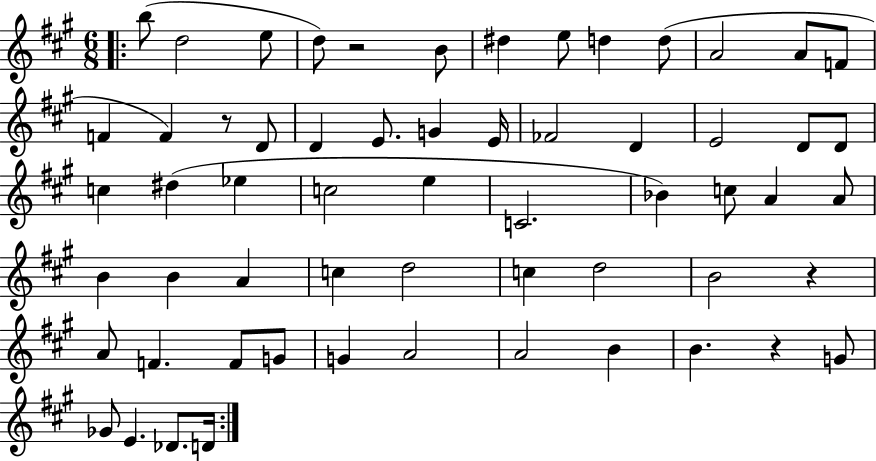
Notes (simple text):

B5/e D5/h E5/e D5/e R/h B4/e D#5/q E5/e D5/q D5/e A4/h A4/e F4/e F4/q F4/q R/e D4/e D4/q E4/e. G4/q E4/s Fb4/h D4/q E4/h D4/e D4/e C5/q D#5/q Eb5/q C5/h E5/q C4/h. Bb4/q C5/e A4/q A4/e B4/q B4/q A4/q C5/q D5/h C5/q D5/h B4/h R/q A4/e F4/q. F4/e G4/e G4/q A4/h A4/h B4/q B4/q. R/q G4/e Gb4/e E4/q. Db4/e. D4/s